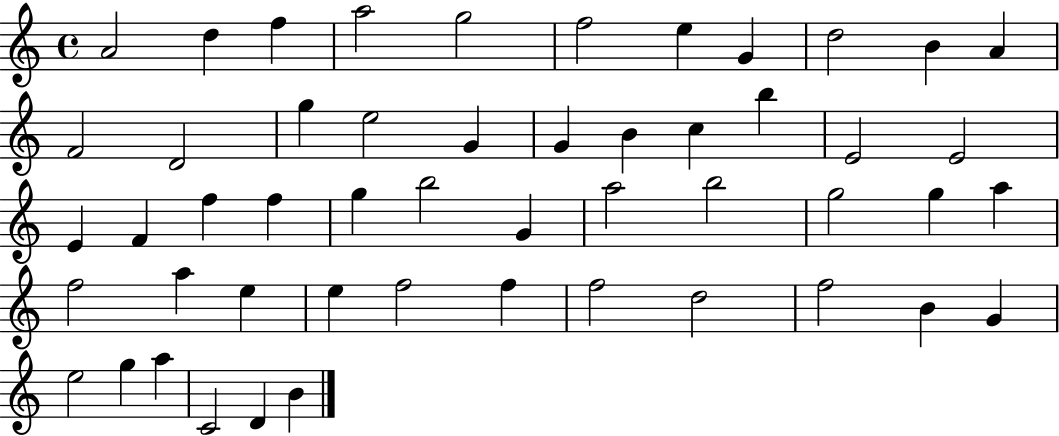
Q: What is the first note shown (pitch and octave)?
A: A4